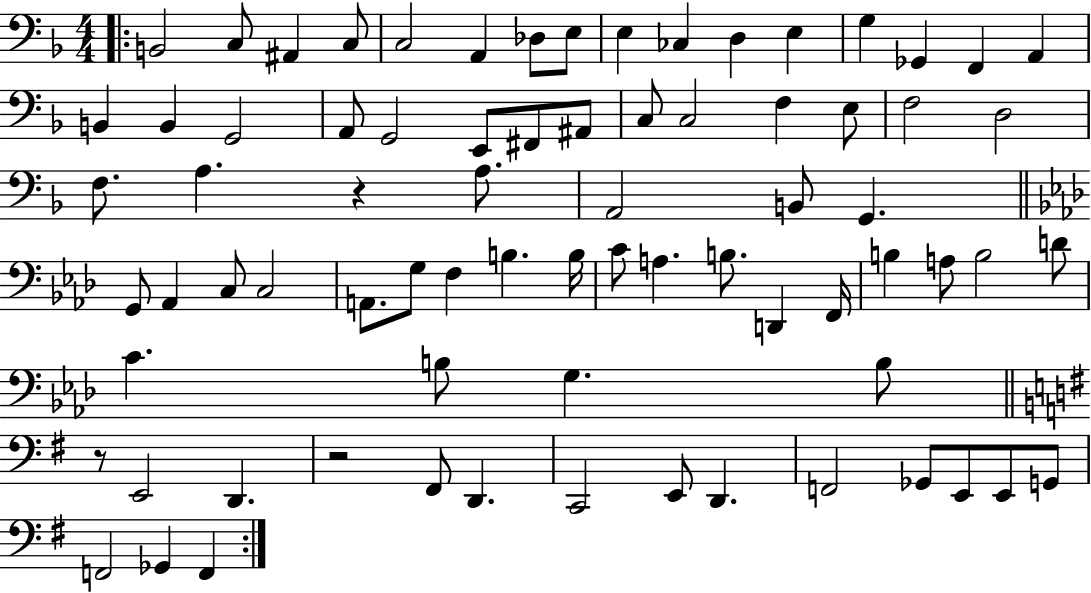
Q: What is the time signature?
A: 4/4